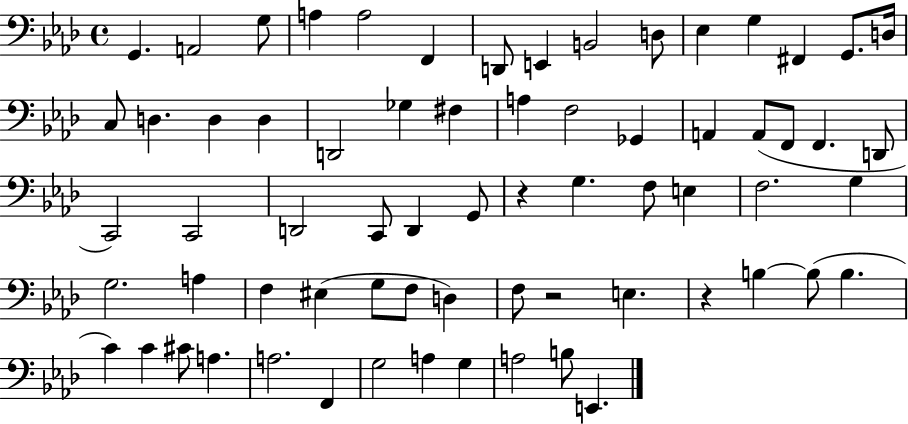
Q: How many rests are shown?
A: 3